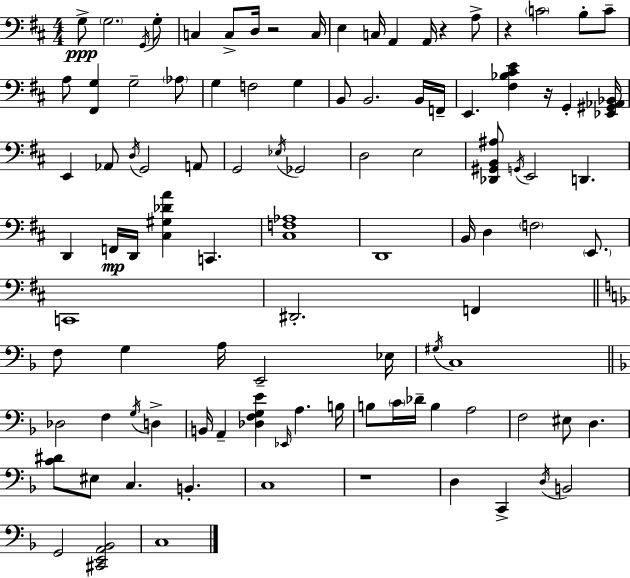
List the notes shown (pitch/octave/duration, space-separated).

G3/e G3/h. {G2/s} G3/e C3/q C3/e D3/s R/h C3/s E3/q C3/s A2/q A2/s R/q A3/e R/q C4/h B3/e C4/e A3/e [F#2,G3]/q G3/h Ab3/e G3/q F3/h G3/q B2/e B2/h. B2/s F2/s E2/q. [F#3,Bb3,C#4,E4]/q R/s G2/q [Eb2,G#2,Ab2,Bb2]/s E2/q Ab2/e {D3/s} G2/h A2/e G2/h {Eb3/s} Gb2/h D3/h E3/h [Db2,G#2,B2,A#3]/e {G2/s} E2/h D2/q. D2/q F2/s D2/s [C#3,G#3,Db4,A4]/q C2/q. [C#3,F3,Ab3]/w D2/w B2/s D3/q F3/h E2/e. C2/w D#2/h. F2/q F3/e G3/q A3/s E2/h Eb3/s {G#3/s} C3/w Db3/h F3/q {G3/s} D3/q B2/s A2/q [Db3,F3,G3,E4]/q {Eb2/s} A3/q. B3/s B3/e C4/s Db4/s B3/q A3/h F3/h E#3/e D3/q. [C4,D#4]/e E#3/e C3/q. B2/q. C3/w R/w D3/q C2/q {D3/s} B2/h G2/h [C#2,E2,A2,Bb2]/h C3/w